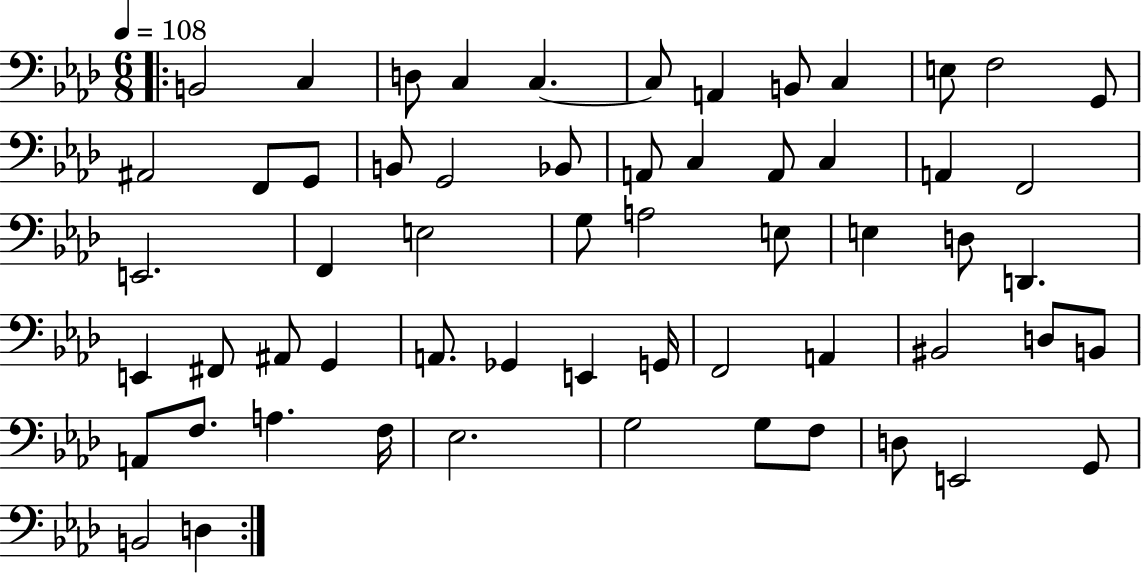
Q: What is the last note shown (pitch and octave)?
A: D3